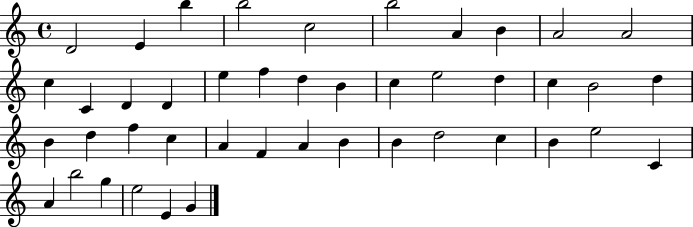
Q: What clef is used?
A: treble